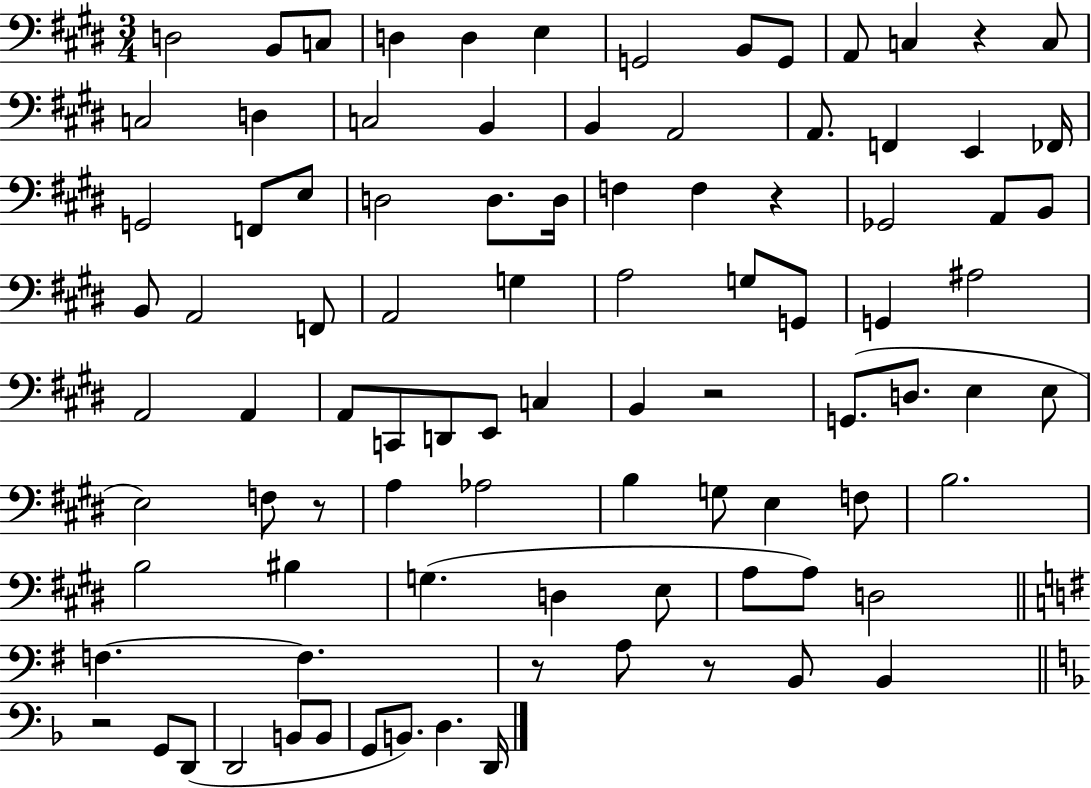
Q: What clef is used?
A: bass